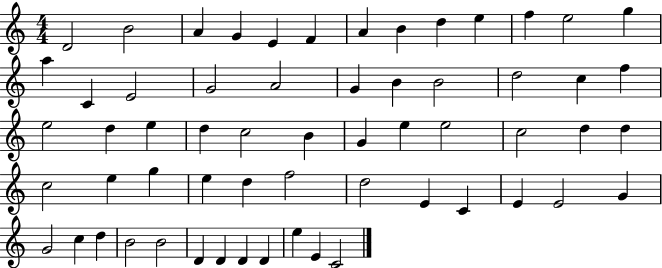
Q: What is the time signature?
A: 4/4